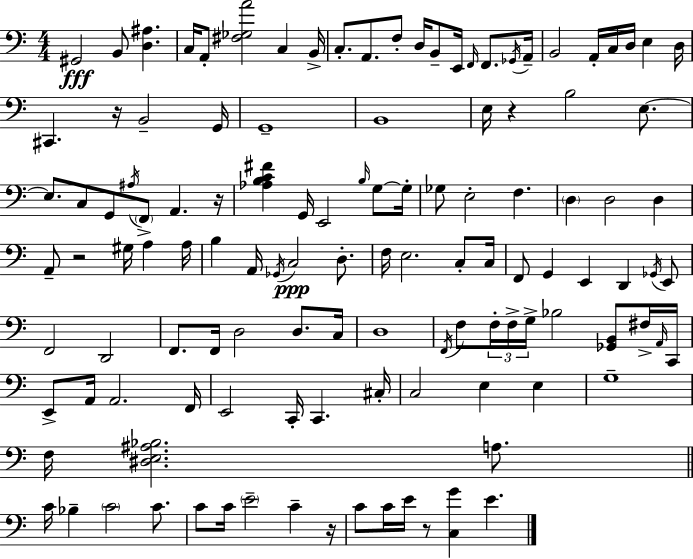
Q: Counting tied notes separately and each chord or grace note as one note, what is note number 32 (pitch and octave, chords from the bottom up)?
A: E3